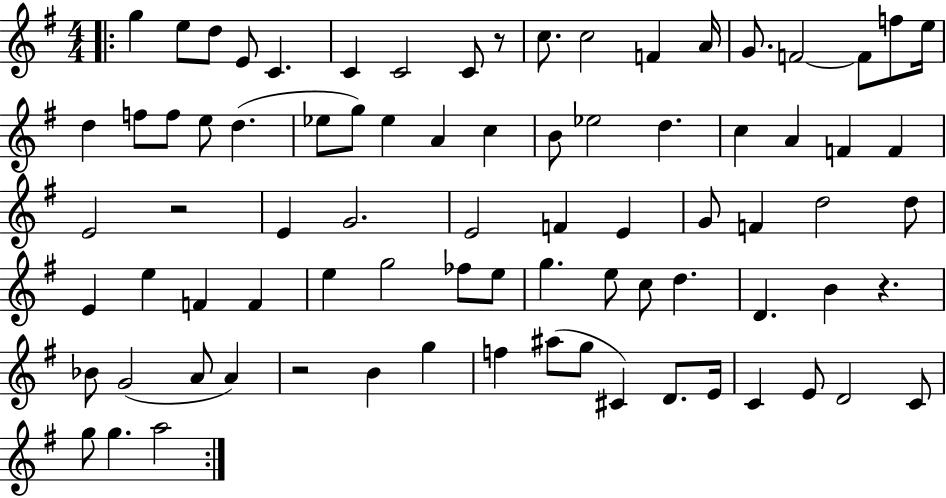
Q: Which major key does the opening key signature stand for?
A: G major